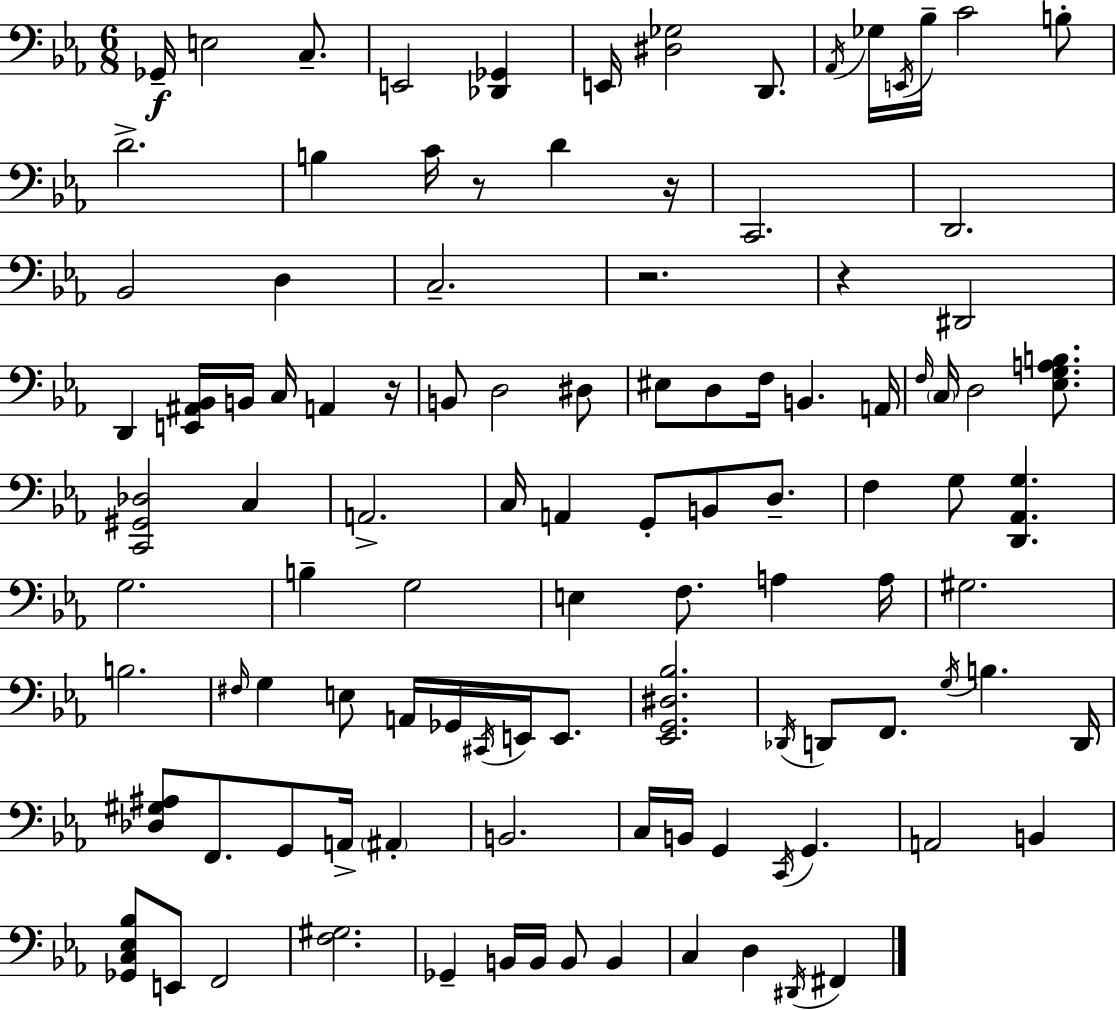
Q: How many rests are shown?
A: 5